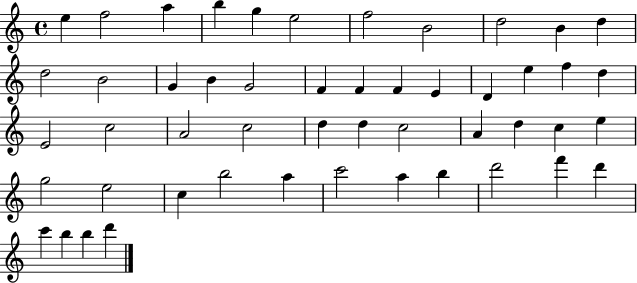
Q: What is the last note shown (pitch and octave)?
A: D6